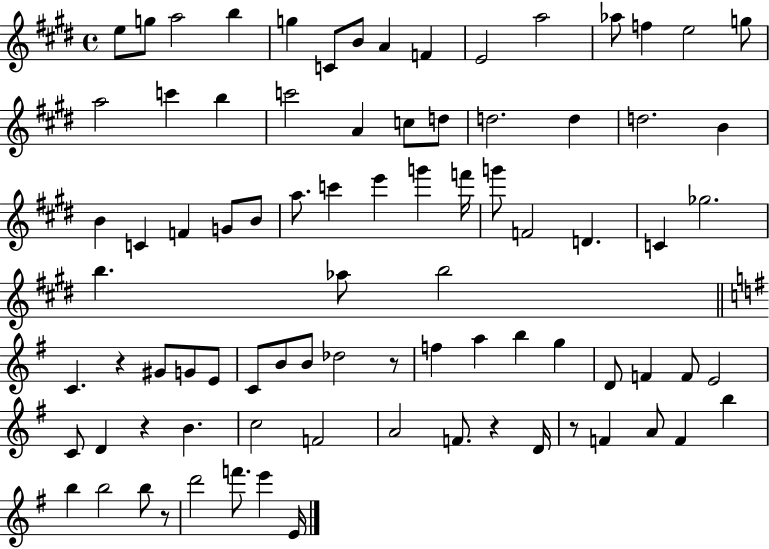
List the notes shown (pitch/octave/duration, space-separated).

E5/e G5/e A5/h B5/q G5/q C4/e B4/e A4/q F4/q E4/h A5/h Ab5/e F5/q E5/h G5/e A5/h C6/q B5/q C6/h A4/q C5/e D5/e D5/h. D5/q D5/h. B4/q B4/q C4/q F4/q G4/e B4/e A5/e. C6/q E6/q G6/q F6/s G6/e F4/h D4/q. C4/q Gb5/h. B5/q. Ab5/e B5/h C4/q. R/q G#4/e G4/e E4/e C4/e B4/e B4/e Db5/h R/e F5/q A5/q B5/q G5/q D4/e F4/q F4/e E4/h C4/e D4/q R/q B4/q. C5/h F4/h A4/h F4/e. R/q D4/s R/e F4/q A4/e F4/q B5/q B5/q B5/h B5/e R/e D6/h F6/e. E6/q E4/s